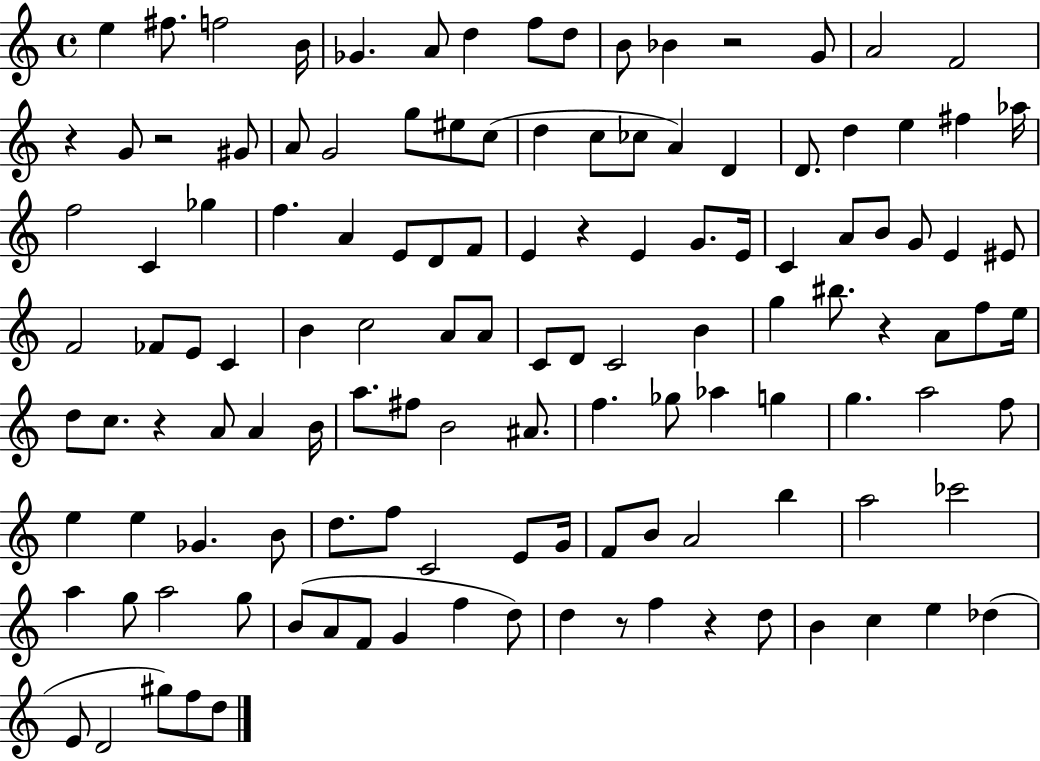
E5/q F#5/e. F5/h B4/s Gb4/q. A4/e D5/q F5/e D5/e B4/e Bb4/q R/h G4/e A4/h F4/h R/q G4/e R/h G#4/e A4/e G4/h G5/e E#5/e C5/e D5/q C5/e Cb5/e A4/q D4/q D4/e. D5/q E5/q F#5/q Ab5/s F5/h C4/q Gb5/q F5/q. A4/q E4/e D4/e F4/e E4/q R/q E4/q G4/e. E4/s C4/q A4/e B4/e G4/e E4/q E#4/e F4/h Fb4/e E4/e C4/q B4/q C5/h A4/e A4/e C4/e D4/e C4/h B4/q G5/q B#5/e. R/q A4/e F5/e E5/s D5/e C5/e. R/q A4/e A4/q B4/s A5/e. F#5/e B4/h A#4/e. F5/q. Gb5/e Ab5/q G5/q G5/q. A5/h F5/e E5/q E5/q Gb4/q. B4/e D5/e. F5/e C4/h E4/e G4/s F4/e B4/e A4/h B5/q A5/h Cb6/h A5/q G5/e A5/h G5/e B4/e A4/e F4/e G4/q F5/q D5/e D5/q R/e F5/q R/q D5/e B4/q C5/q E5/q Db5/q E4/e D4/h G#5/e F5/e D5/e